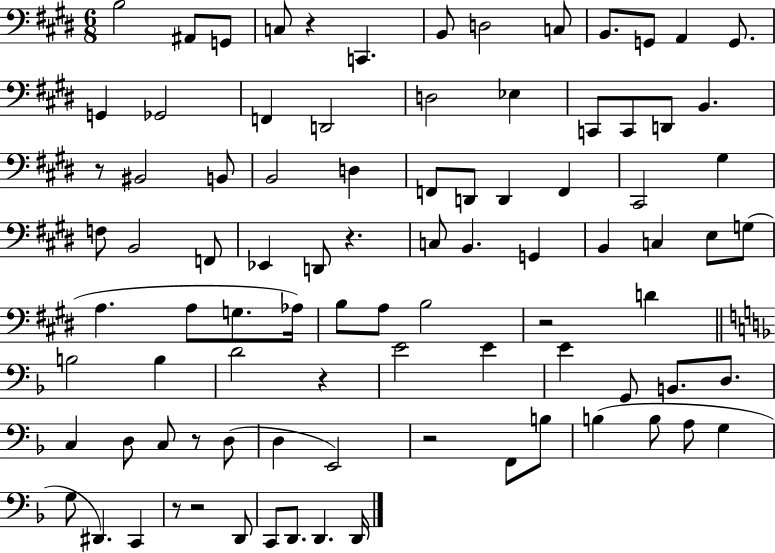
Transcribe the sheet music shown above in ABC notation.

X:1
T:
M:6/8
L:1/8
K:E clef=bass
B,4 ^A,, =G,, | =C, z2 =C,,3 | B,, =D,4 =C, | B,,3/2 =G,, A,,2 =G,,3/2 |
=G,,2 _G,,4 | =F,,2 =D,,4 | =D,4 _E,2 | =C,, =C,, =D,, B,,3 |
z ^B,,4 =B,, | B,,4 =D,2 | =F,, =D,, =D,,2 =F,,2 | C,,4 G,2 |
=F, B,,4 =F,, | _E,,2 =D,, z3 | =C, B,,3 =G,,2 | B,,2 =C,2 E, (=G, |
A,3 A, =G,3/2 _A,/2) | B, A, B,4 | z4 =D2 ||
K:Dm clef=bass
=B,4 =B,2 | D4 z2 | E4 E2 | E2 G,, =B,,3/2 D,3/2 |
C,2 D, C, z (D, | D,2 E,,4) | z4 F,, =B, | (=B,2 =B, A, G,2 |
G, ^D,,3) C,,2 | z z4 D,, | C,, D,,3/2 D,,3 D,,/2 |]